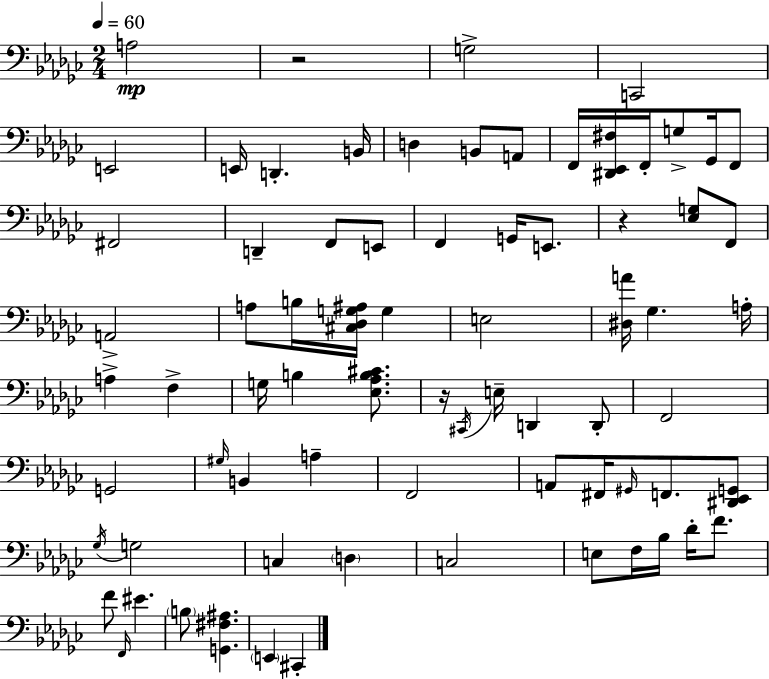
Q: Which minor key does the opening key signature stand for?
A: Eb minor